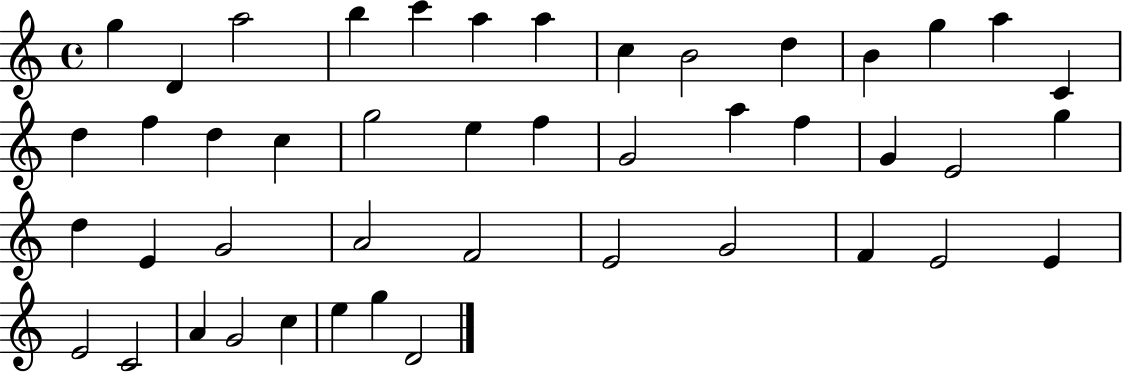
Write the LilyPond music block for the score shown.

{
  \clef treble
  \time 4/4
  \defaultTimeSignature
  \key c \major
  g''4 d'4 a''2 | b''4 c'''4 a''4 a''4 | c''4 b'2 d''4 | b'4 g''4 a''4 c'4 | \break d''4 f''4 d''4 c''4 | g''2 e''4 f''4 | g'2 a''4 f''4 | g'4 e'2 g''4 | \break d''4 e'4 g'2 | a'2 f'2 | e'2 g'2 | f'4 e'2 e'4 | \break e'2 c'2 | a'4 g'2 c''4 | e''4 g''4 d'2 | \bar "|."
}